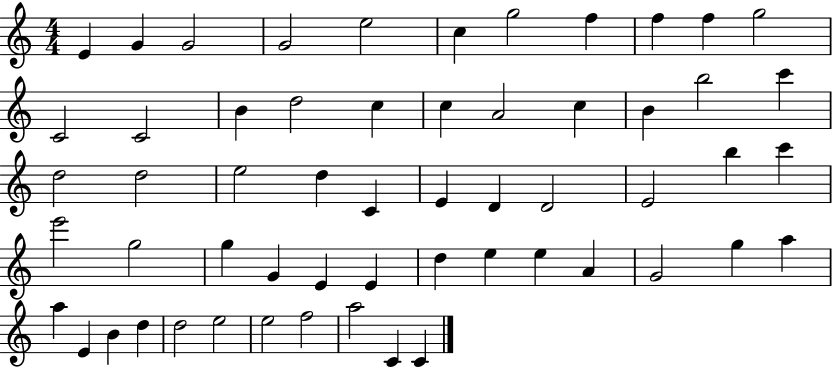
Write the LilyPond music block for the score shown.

{
  \clef treble
  \numericTimeSignature
  \time 4/4
  \key c \major
  e'4 g'4 g'2 | g'2 e''2 | c''4 g''2 f''4 | f''4 f''4 g''2 | \break c'2 c'2 | b'4 d''2 c''4 | c''4 a'2 c''4 | b'4 b''2 c'''4 | \break d''2 d''2 | e''2 d''4 c'4 | e'4 d'4 d'2 | e'2 b''4 c'''4 | \break e'''2 g''2 | g''4 g'4 e'4 e'4 | d''4 e''4 e''4 a'4 | g'2 g''4 a''4 | \break a''4 e'4 b'4 d''4 | d''2 e''2 | e''2 f''2 | a''2 c'4 c'4 | \break \bar "|."
}